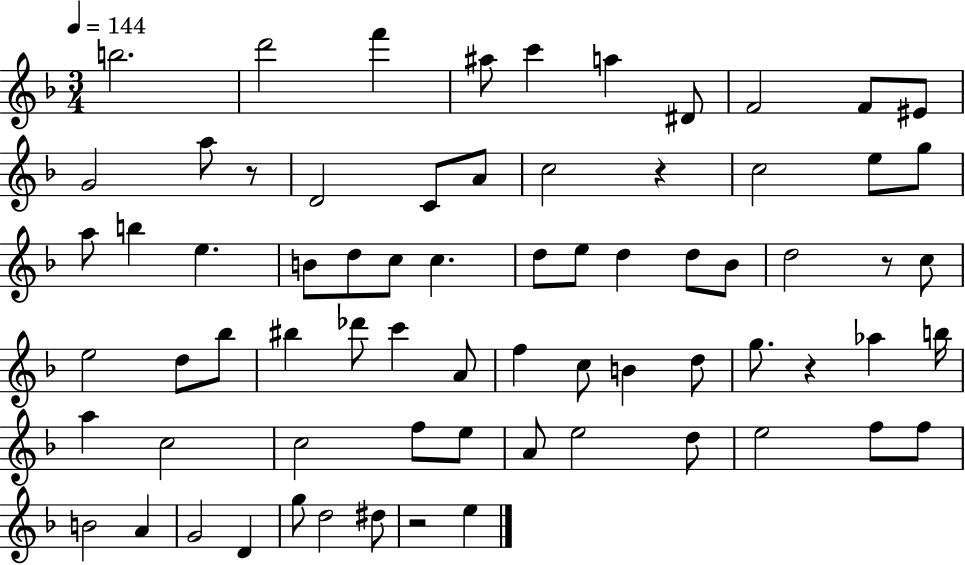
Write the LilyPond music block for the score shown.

{
  \clef treble
  \numericTimeSignature
  \time 3/4
  \key f \major
  \tempo 4 = 144
  b''2. | d'''2 f'''4 | ais''8 c'''4 a''4 dis'8 | f'2 f'8 eis'8 | \break g'2 a''8 r8 | d'2 c'8 a'8 | c''2 r4 | c''2 e''8 g''8 | \break a''8 b''4 e''4. | b'8 d''8 c''8 c''4. | d''8 e''8 d''4 d''8 bes'8 | d''2 r8 c''8 | \break e''2 d''8 bes''8 | bis''4 des'''8 c'''4 a'8 | f''4 c''8 b'4 d''8 | g''8. r4 aes''4 b''16 | \break a''4 c''2 | c''2 f''8 e''8 | a'8 e''2 d''8 | e''2 f''8 f''8 | \break b'2 a'4 | g'2 d'4 | g''8 d''2 dis''8 | r2 e''4 | \break \bar "|."
}